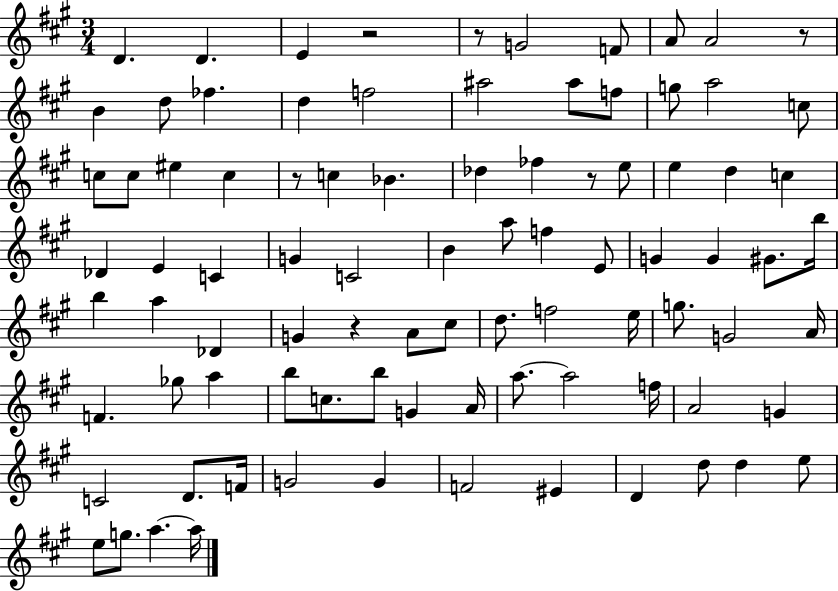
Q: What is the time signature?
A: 3/4